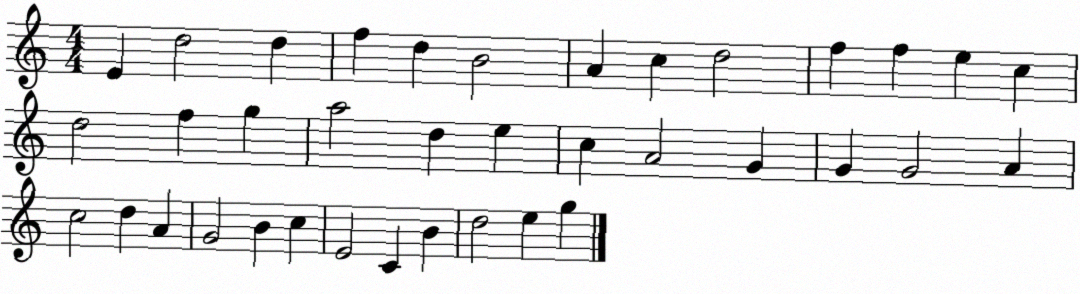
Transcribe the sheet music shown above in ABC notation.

X:1
T:
M:4/4
L:1/8
K:C
E2 d4 d2 | f2 d2 B4 | A2 c2 d4 | f2 f2 e2 c2 |
d4 f2 g2 | a4 d2 e2 | c2 A4 G2 | G2 G4 A2 |
c4 d2 A2 | G4 B2 c2 | E4 C2 B2 | d4 e2 g2 |]